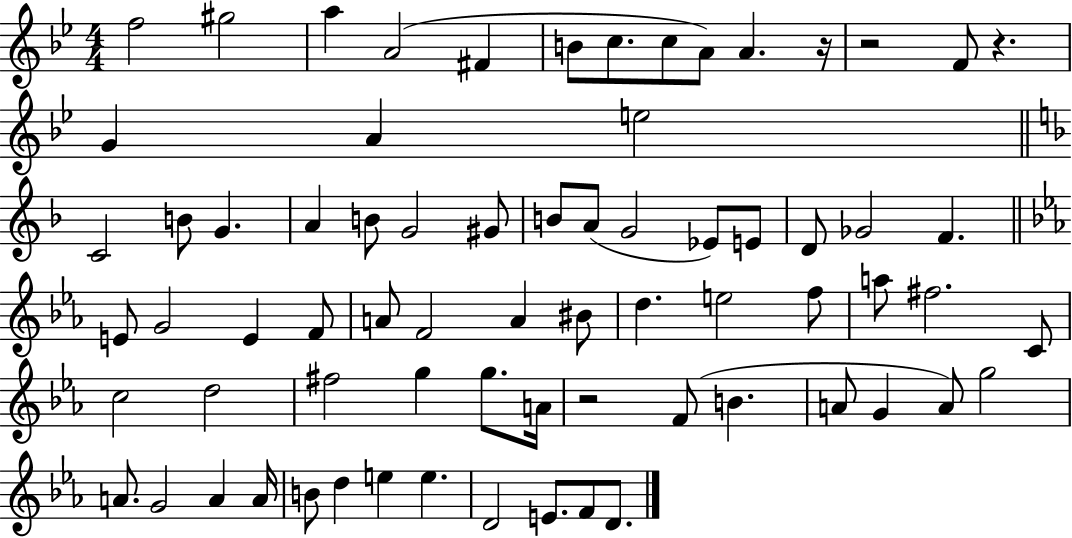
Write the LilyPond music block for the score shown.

{
  \clef treble
  \numericTimeSignature
  \time 4/4
  \key bes \major
  f''2 gis''2 | a''4 a'2( fis'4 | b'8 c''8. c''8 a'8) a'4. r16 | r2 f'8 r4. | \break g'4 a'4 e''2 | \bar "||" \break \key d \minor c'2 b'8 g'4. | a'4 b'8 g'2 gis'8 | b'8 a'8( g'2 ees'8) e'8 | d'8 ges'2 f'4. | \break \bar "||" \break \key ees \major e'8 g'2 e'4 f'8 | a'8 f'2 a'4 bis'8 | d''4. e''2 f''8 | a''8 fis''2. c'8 | \break c''2 d''2 | fis''2 g''4 g''8. a'16 | r2 f'8( b'4. | a'8 g'4 a'8) g''2 | \break a'8. g'2 a'4 a'16 | b'8 d''4 e''4 e''4. | d'2 e'8. f'8 d'8. | \bar "|."
}